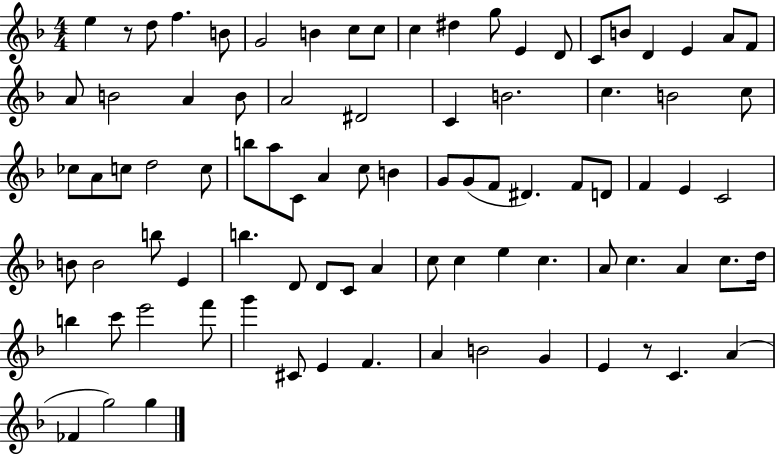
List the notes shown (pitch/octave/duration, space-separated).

E5/q R/e D5/e F5/q. B4/e G4/h B4/q C5/e C5/e C5/q D#5/q G5/e E4/q D4/e C4/e B4/e D4/q E4/q A4/e F4/e A4/e B4/h A4/q B4/e A4/h D#4/h C4/q B4/h. C5/q. B4/h C5/e Cb5/e A4/e C5/e D5/h C5/e B5/e A5/e C4/e A4/q C5/e B4/q G4/e G4/e F4/e D#4/q. F4/e D4/e F4/q E4/q C4/h B4/e B4/h B5/e E4/q B5/q. D4/e D4/e C4/e A4/q C5/e C5/q E5/q C5/q. A4/e C5/q. A4/q C5/e. D5/s B5/q C6/e E6/h F6/e G6/q C#4/e E4/q F4/q. A4/q B4/h G4/q E4/q R/e C4/q. A4/q Fb4/q G5/h G5/q